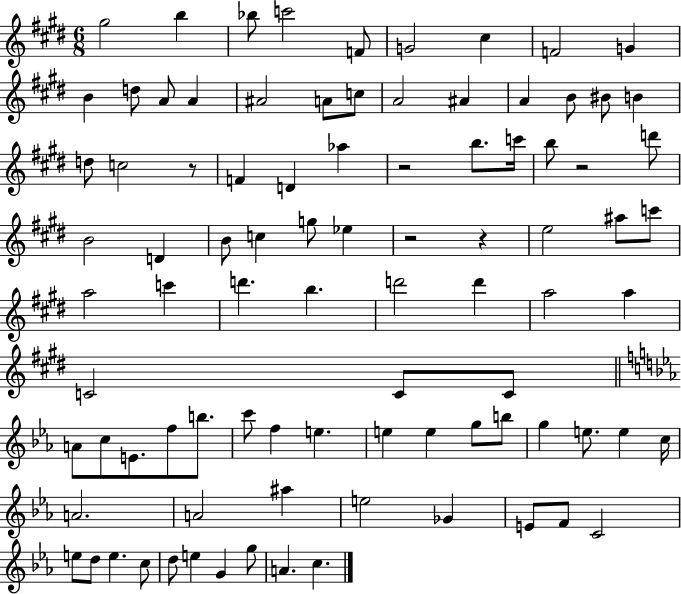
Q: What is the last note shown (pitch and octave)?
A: C5